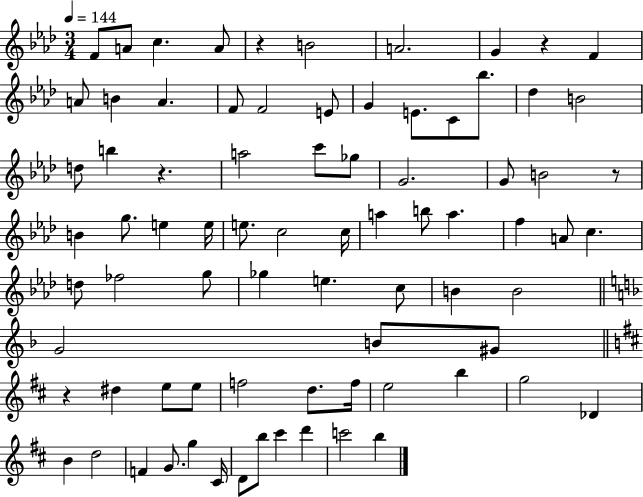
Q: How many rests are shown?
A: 5